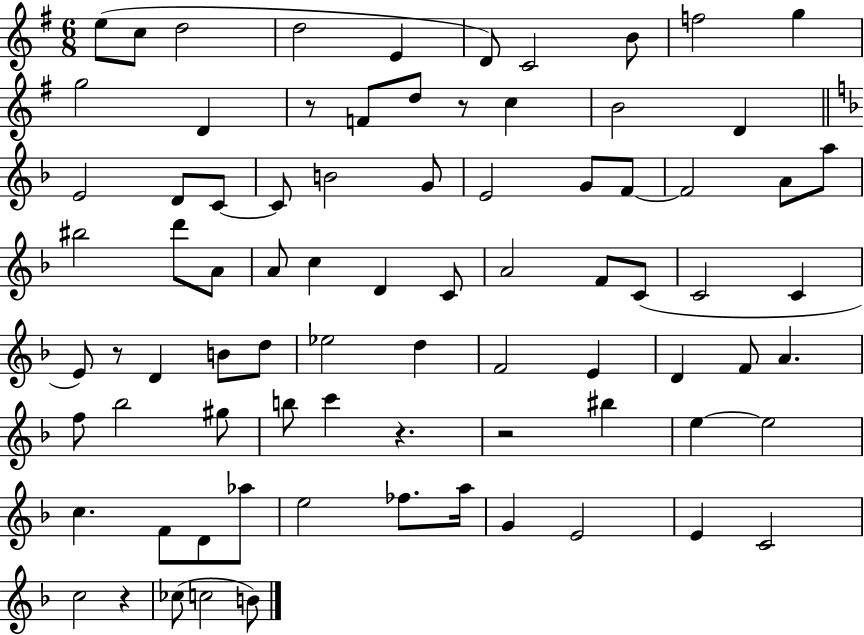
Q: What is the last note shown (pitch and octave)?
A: B4